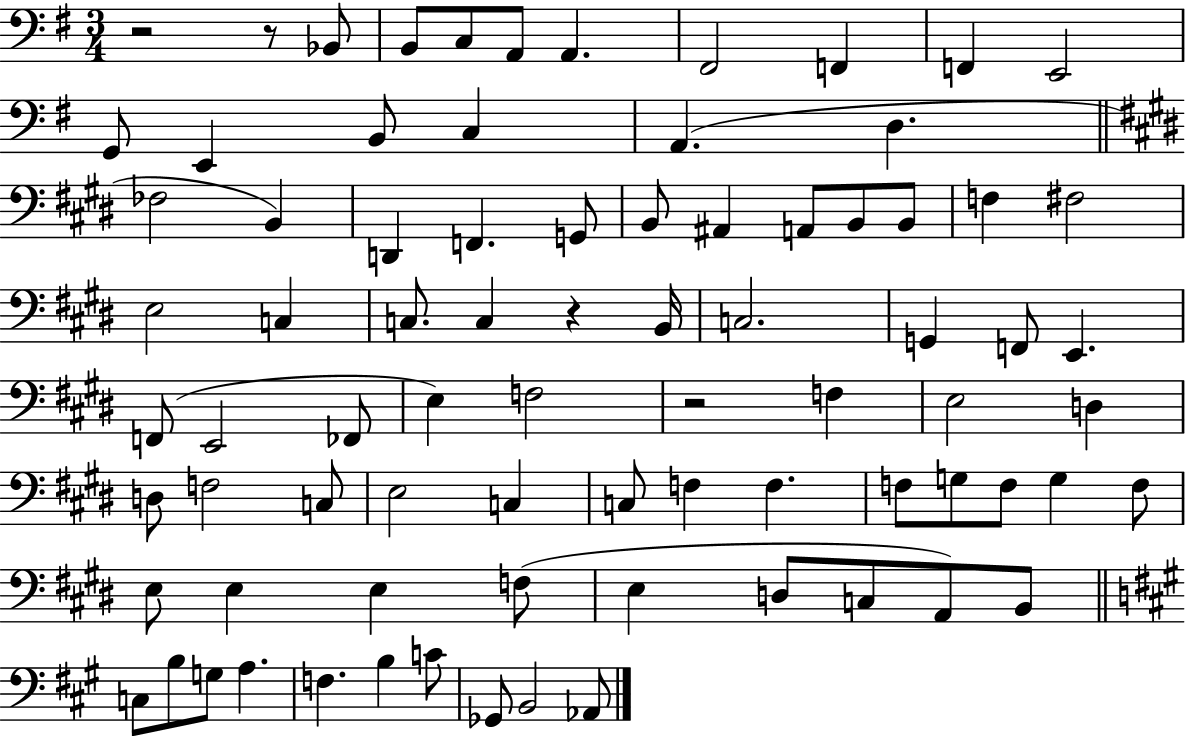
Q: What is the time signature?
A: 3/4